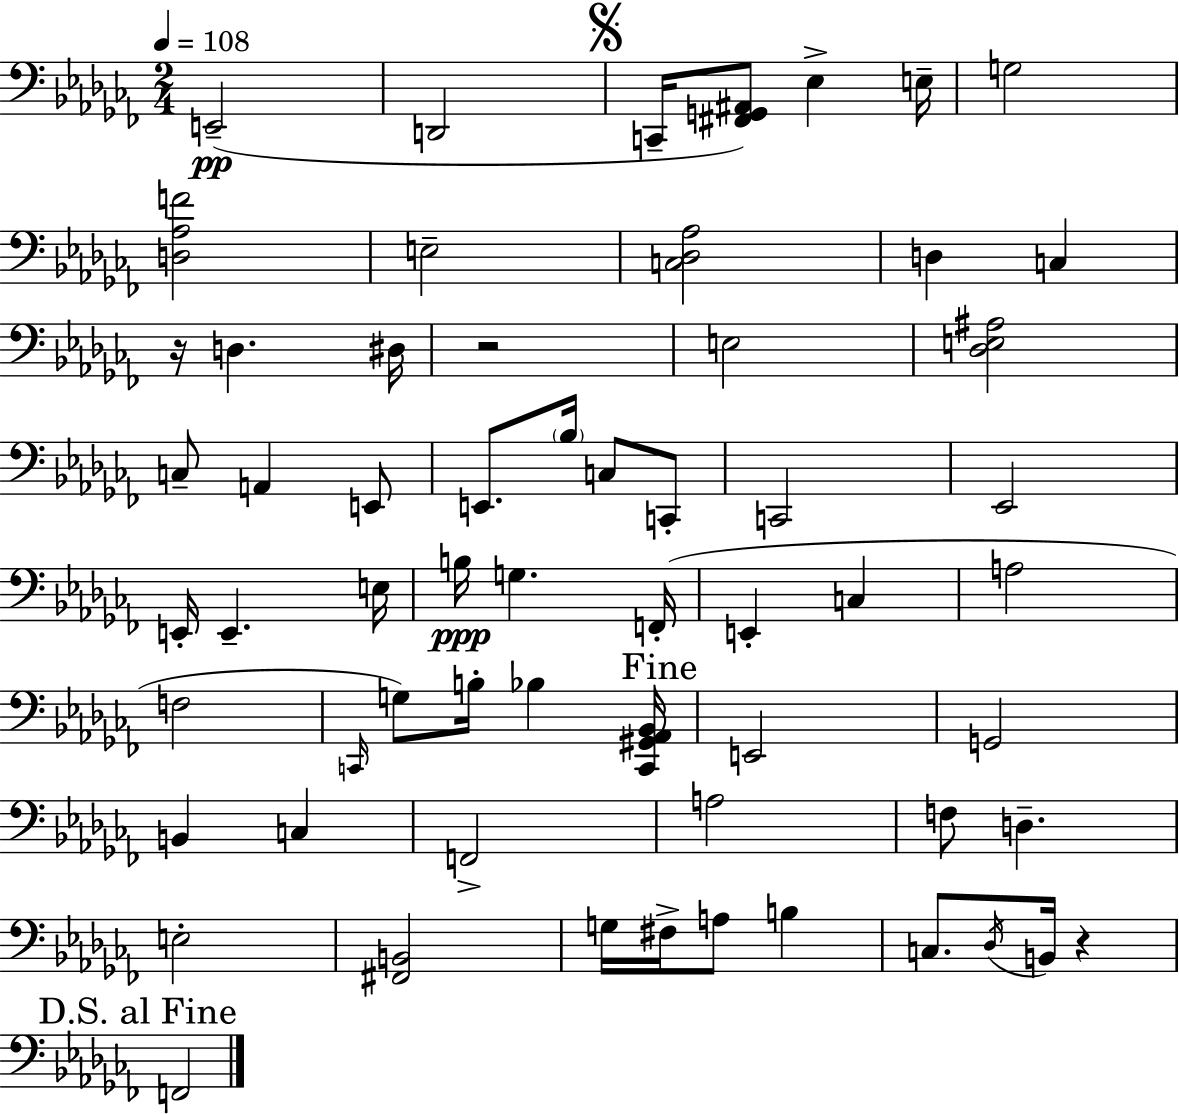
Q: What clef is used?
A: bass